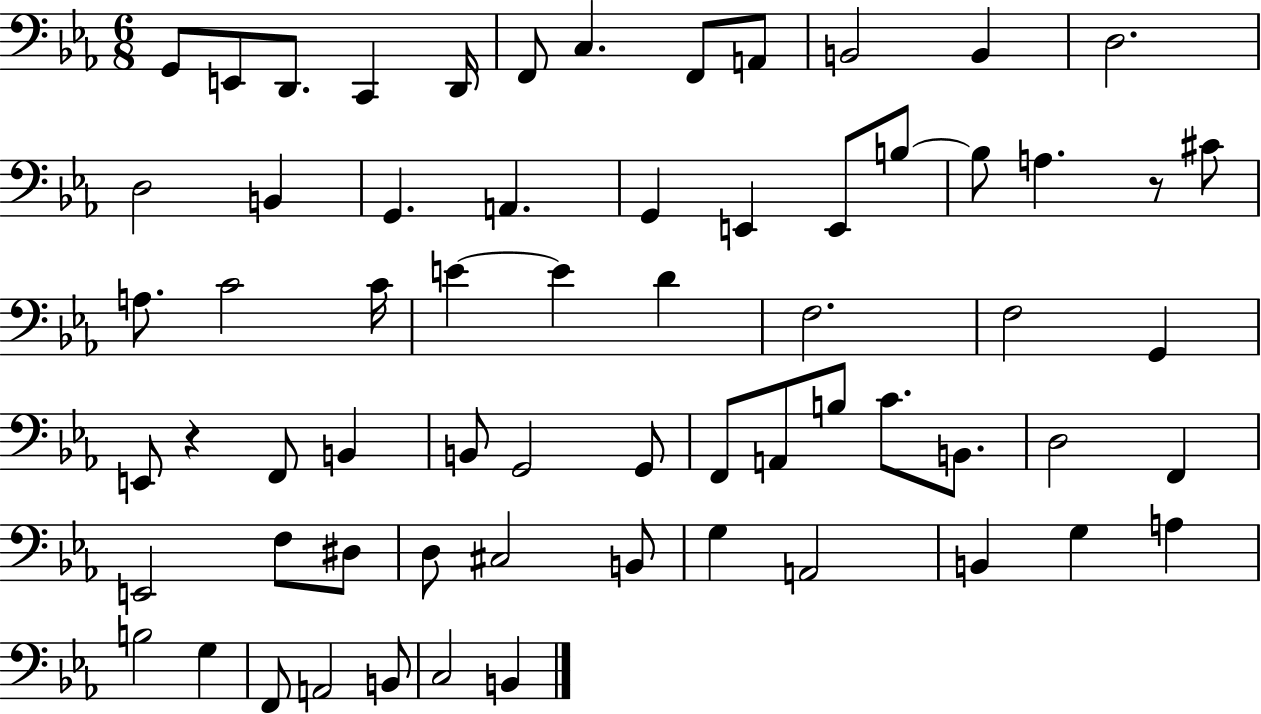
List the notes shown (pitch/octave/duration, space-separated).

G2/e E2/e D2/e. C2/q D2/s F2/e C3/q. F2/e A2/e B2/h B2/q D3/h. D3/h B2/q G2/q. A2/q. G2/q E2/q E2/e B3/e B3/e A3/q. R/e C#4/e A3/e. C4/h C4/s E4/q E4/q D4/q F3/h. F3/h G2/q E2/e R/q F2/e B2/q B2/e G2/h G2/e F2/e A2/e B3/e C4/e. B2/e. D3/h F2/q E2/h F3/e D#3/e D3/e C#3/h B2/e G3/q A2/h B2/q G3/q A3/q B3/h G3/q F2/e A2/h B2/e C3/h B2/q